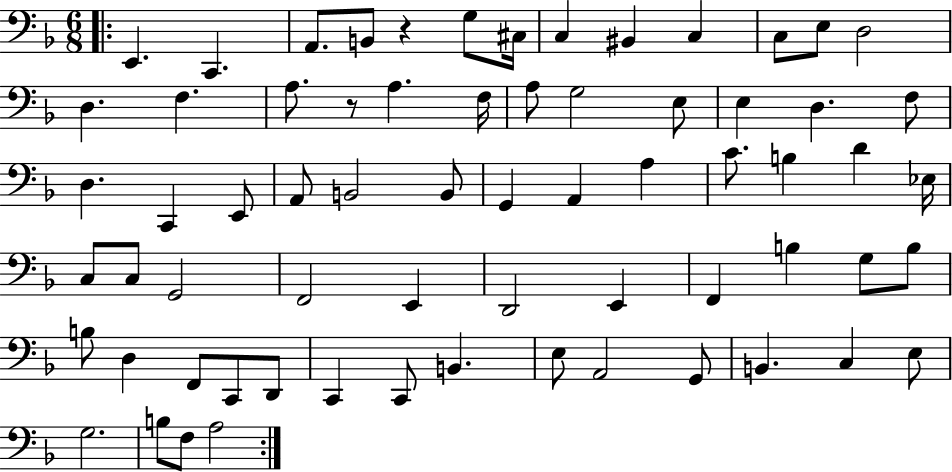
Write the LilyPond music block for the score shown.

{
  \clef bass
  \numericTimeSignature
  \time 6/8
  \key f \major
  \repeat volta 2 { \bar ".|:" e,4. c,4. | a,8. b,8 r4 g8 cis16 | c4 bis,4 c4 | c8 e8 d2 | \break d4. f4. | a8. r8 a4. f16 | a8 g2 e8 | e4 d4. f8 | \break d4. c,4 e,8 | a,8 b,2 b,8 | g,4 a,4 a4 | c'8. b4 d'4 ees16 | \break c8 c8 g,2 | f,2 e,4 | d,2 e,4 | f,4 b4 g8 b8 | \break b8 d4 f,8 c,8 d,8 | c,4 c,8 b,4. | e8 a,2 g,8 | b,4. c4 e8 | \break g2. | b8 f8 a2 | }
}